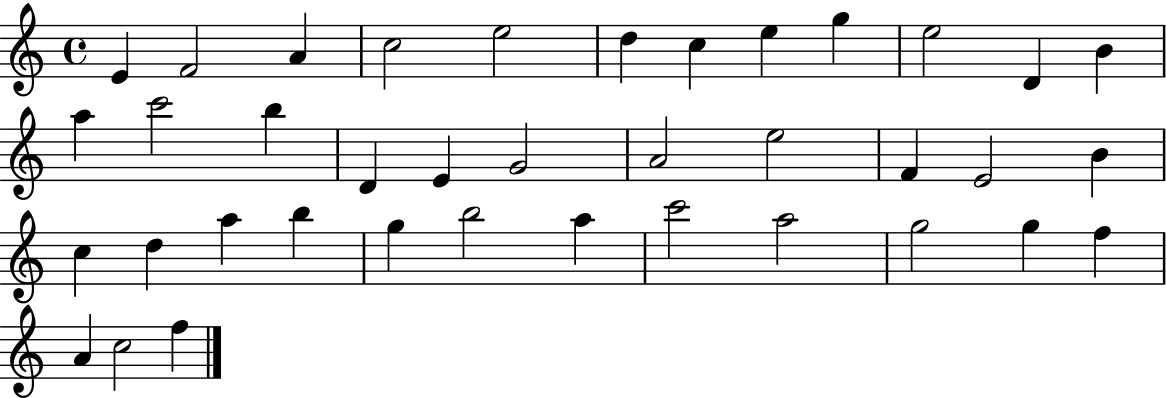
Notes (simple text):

E4/q F4/h A4/q C5/h E5/h D5/q C5/q E5/q G5/q E5/h D4/q B4/q A5/q C6/h B5/q D4/q E4/q G4/h A4/h E5/h F4/q E4/h B4/q C5/q D5/q A5/q B5/q G5/q B5/h A5/q C6/h A5/h G5/h G5/q F5/q A4/q C5/h F5/q